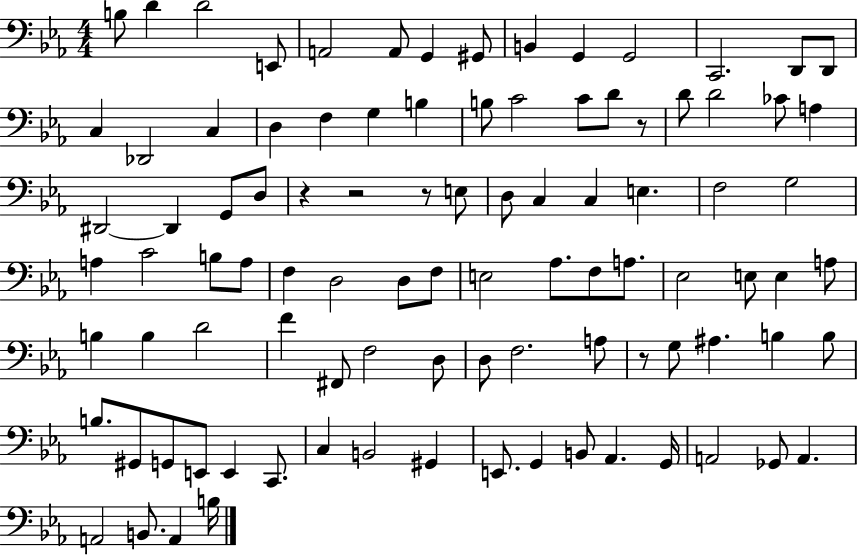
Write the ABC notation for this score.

X:1
T:
M:4/4
L:1/8
K:Eb clef=bass
=B, D2 D4 =E,, | =A,,4 =A,, G,,2 ^G,, | =B,,2 G,,2 G,,4 | C,,6 D,, D,, |
C,2 _D,,4 C,2 | D,2 F,2 G,2 =B,2 | =B, C4 C D z | D D4 _C =A,2 |
^D,,4- ^D,,2 G,, =D, | z2 z4 z =E, | D, C,2 C,2 =E,3 | F,4 G,4 |
=A,2 C4 =B, =A, | F,2 D,4 D, F, | =E,4 A,3/2 F, =A,3/2 | E,4 =E, =E,2 =A, |
=B,2 =B,2 D4 | F2 ^F,, =F,4 D, | D, F,6 =A, | z G, ^A,3 =B,2 =B, |
=B,3/2 ^G,, =G,, =E,, =E,,2 C,,3/2 | C,2 =B,,4 ^G,,2 | =E,,3/2 G,,2 =B,, A,,3 G,,/2 | =A,,4 _G,, =A,,3 |
=A,,4 =B,,3/2 =A,,2 =B,/2 |]